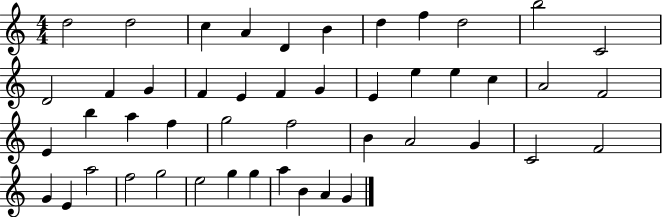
{
  \clef treble
  \numericTimeSignature
  \time 4/4
  \key c \major
  d''2 d''2 | c''4 a'4 d'4 b'4 | d''4 f''4 d''2 | b''2 c'2 | \break d'2 f'4 g'4 | f'4 e'4 f'4 g'4 | e'4 e''4 e''4 c''4 | a'2 f'2 | \break e'4 b''4 a''4 f''4 | g''2 f''2 | b'4 a'2 g'4 | c'2 f'2 | \break g'4 e'4 a''2 | f''2 g''2 | e''2 g''4 g''4 | a''4 b'4 a'4 g'4 | \break \bar "|."
}